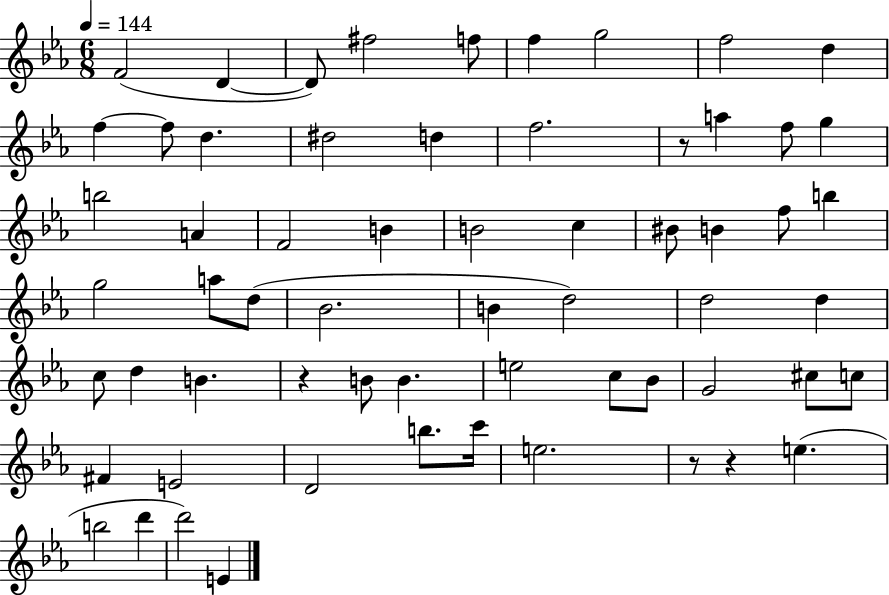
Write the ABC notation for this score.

X:1
T:
M:6/8
L:1/8
Q:1/4=144
K:Eb
(F4 D2- | D) ^f4 =f | f2 g4 | f4 d2 |
f2- f d3 | ^d4 =d2 | f6 | z =a2 f g2 |
=b4 =A2 | F4 =B2 | =B4 c2 | ^B =B2 f =b2 |
g4 =a (d | B6 | =B2 d4) | d4 d2 |
c d2 =B3 | z2 =B =B3 | =e4 c B | G4 ^c =c |
^F2 =E4 | D4 =b3/2 c'/2 | =e6 | z z2 (=e3 |
=b4 d'2 | d'4) =E2 |]